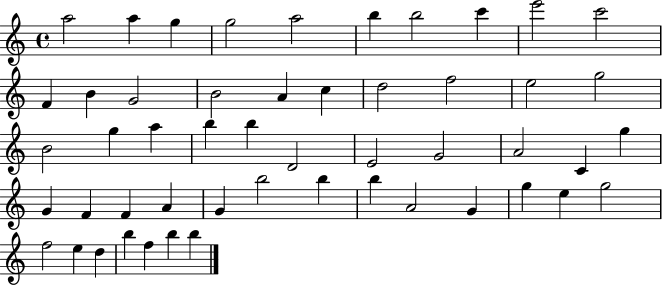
A5/h A5/q G5/q G5/h A5/h B5/q B5/h C6/q E6/h C6/h F4/q B4/q G4/h B4/h A4/q C5/q D5/h F5/h E5/h G5/h B4/h G5/q A5/q B5/q B5/q D4/h E4/h G4/h A4/h C4/q G5/q G4/q F4/q F4/q A4/q G4/q B5/h B5/q B5/q A4/h G4/q G5/q E5/q G5/h F5/h E5/q D5/q B5/q F5/q B5/q B5/q